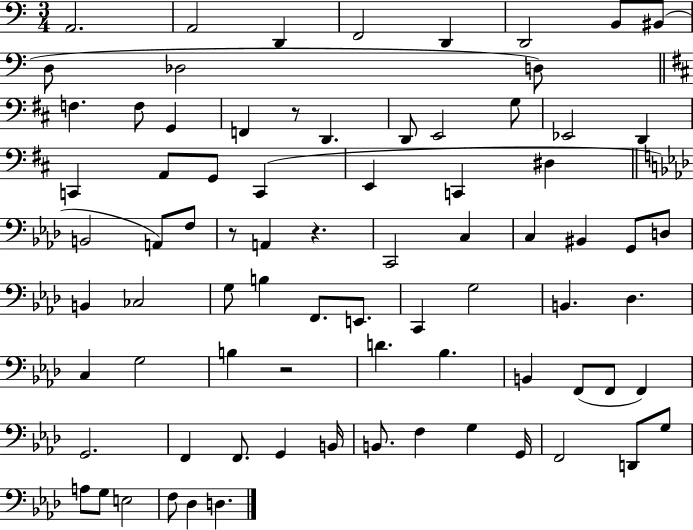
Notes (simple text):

A2/h. A2/h D2/q F2/h D2/q D2/h B2/e B#2/e D3/e Db3/h D3/e F3/q. F3/e G2/q F2/q R/e D2/q. D2/e E2/h G3/e Eb2/h D2/q C2/q A2/e G2/e C2/q E2/q C2/q D#3/q B2/h A2/e F3/e R/e A2/q R/q. C2/h C3/q C3/q B#2/q G2/e D3/e B2/q Cb3/h G3/e B3/q F2/e. E2/e. C2/q G3/h B2/q. Db3/q. C3/q G3/h B3/q R/h D4/q. Bb3/q. B2/q F2/e F2/e F2/q G2/h. F2/q F2/e. G2/q B2/s B2/e. F3/q G3/q G2/s F2/h D2/e G3/e A3/e G3/e E3/h F3/e Db3/q D3/q.